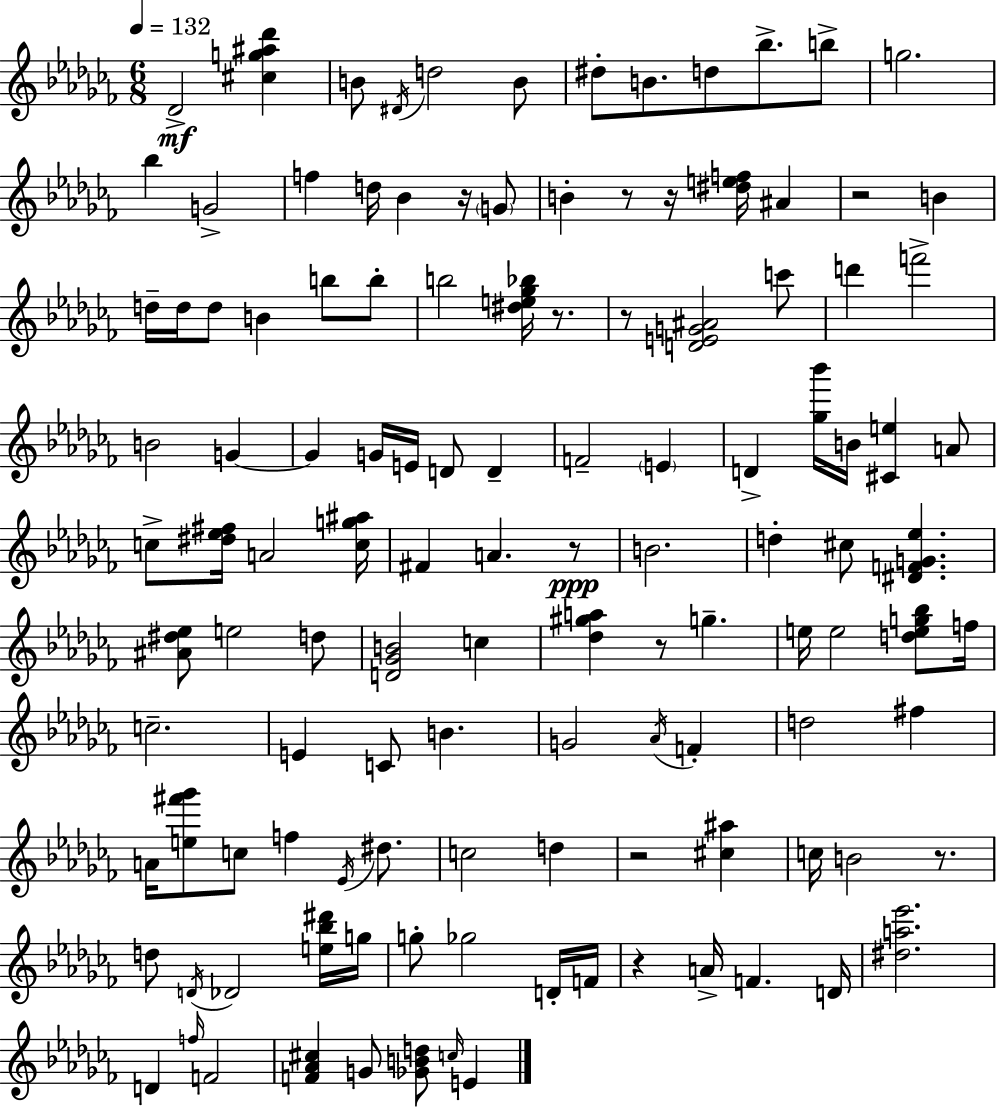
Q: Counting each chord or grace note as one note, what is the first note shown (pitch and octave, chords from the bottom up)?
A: Db4